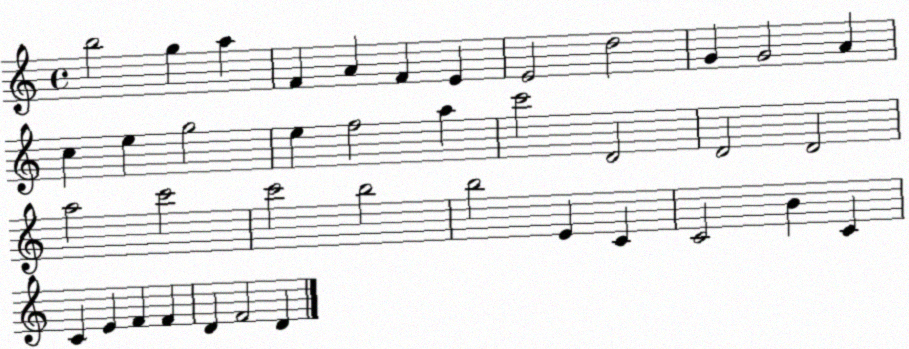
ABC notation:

X:1
T:
M:C
L:1/8
K:C
b4 g2 a2 | F2 A2 F2 E2 | E4 d4 | G2 G4 A2 |
c2 e2 g4 | e2 f4 a2 | c'4 D4 | D4 D4 |
a4 c'4 | c'4 b4 | b4 E2 C2 | C4 B2 C2 |
C2 E2 F2 F2 | D2 F4 D2 |]